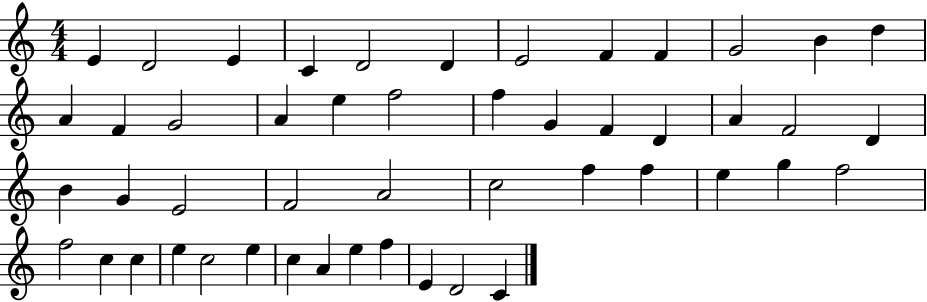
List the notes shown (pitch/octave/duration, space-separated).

E4/q D4/h E4/q C4/q D4/h D4/q E4/h F4/q F4/q G4/h B4/q D5/q A4/q F4/q G4/h A4/q E5/q F5/h F5/q G4/q F4/q D4/q A4/q F4/h D4/q B4/q G4/q E4/h F4/h A4/h C5/h F5/q F5/q E5/q G5/q F5/h F5/h C5/q C5/q E5/q C5/h E5/q C5/q A4/q E5/q F5/q E4/q D4/h C4/q